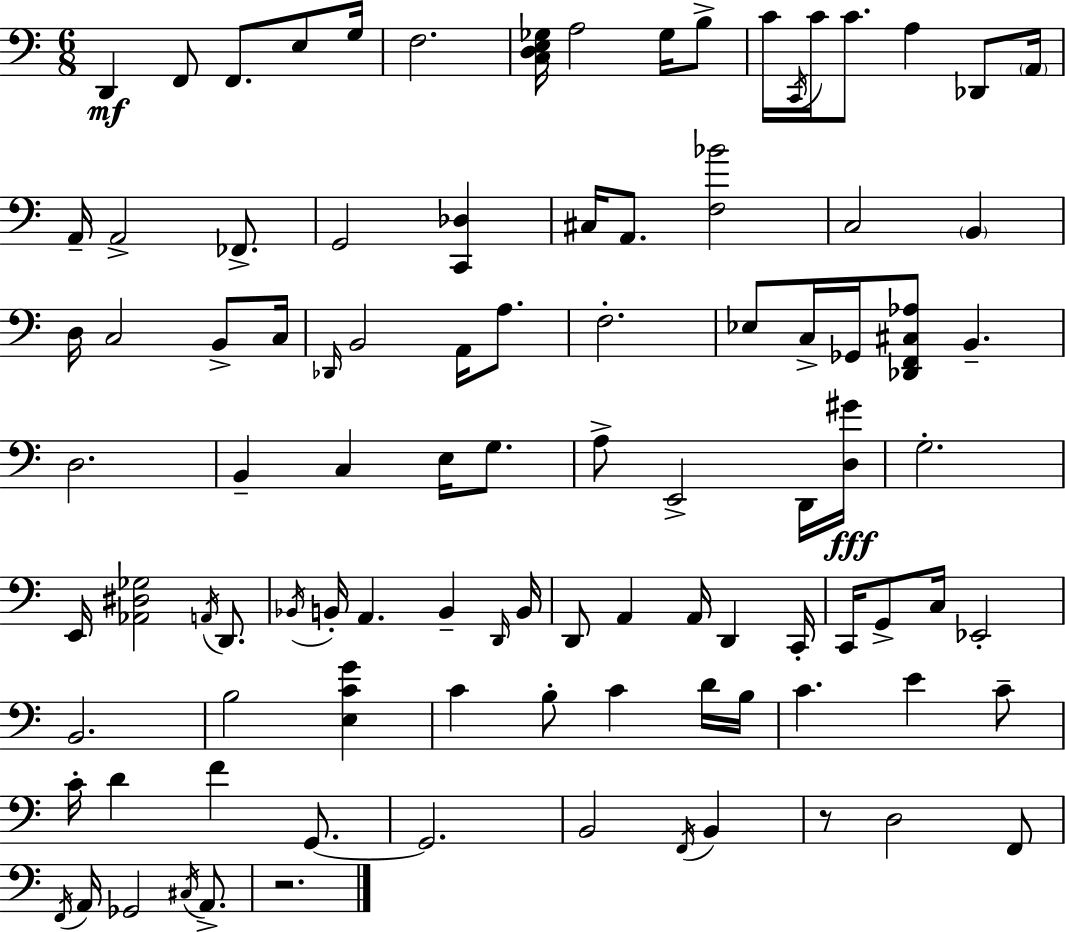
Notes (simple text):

D2/q F2/e F2/e. E3/e G3/s F3/h. [C3,D3,E3,Gb3]/s A3/h Gb3/s B3/e C4/s {C2/s} C4/s C4/e. A3/q Db2/e A2/s A2/s A2/h Fb2/e. G2/h [C2,Db3]/q C#3/s A2/e. [F3,Bb4]/h C3/h B2/q D3/s C3/h B2/e C3/s {Db2/s} B2/h A2/s A3/e. F3/h. Eb3/e C3/s Gb2/s [Db2,F2,C#3,Ab3]/e B2/q. D3/h. B2/q C3/q E3/s G3/e. A3/e E2/h D2/s [D3,G#4]/s G3/h. E2/s [Ab2,D#3,Gb3]/h {A2/s} D2/e. {Bb2/s} B2/s A2/q. B2/q {D2/s} B2/s D2/e A2/q A2/s D2/q C2/s C2/s G2/e C3/s Eb2/h B2/h. B3/h [E3,C4,G4]/q C4/q B3/e C4/q D4/s B3/s C4/q. E4/q C4/e C4/s D4/q F4/q G2/e. G2/h. B2/h {F2/s} B2/q R/e D3/h F2/e {F2/s} A2/s Gb2/h {C#3/s} A2/e. R/h.